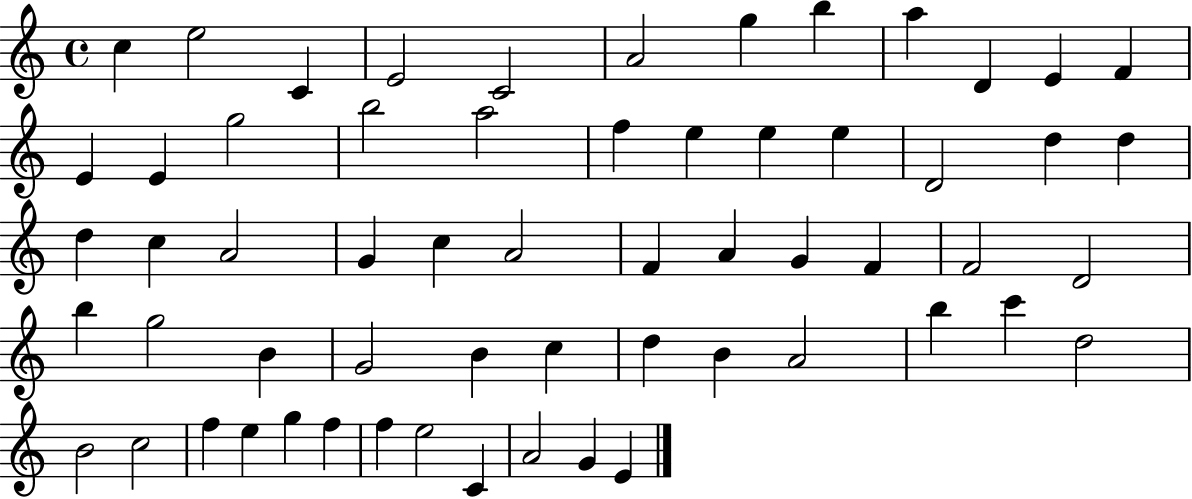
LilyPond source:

{
  \clef treble
  \time 4/4
  \defaultTimeSignature
  \key c \major
  c''4 e''2 c'4 | e'2 c'2 | a'2 g''4 b''4 | a''4 d'4 e'4 f'4 | \break e'4 e'4 g''2 | b''2 a''2 | f''4 e''4 e''4 e''4 | d'2 d''4 d''4 | \break d''4 c''4 a'2 | g'4 c''4 a'2 | f'4 a'4 g'4 f'4 | f'2 d'2 | \break b''4 g''2 b'4 | g'2 b'4 c''4 | d''4 b'4 a'2 | b''4 c'''4 d''2 | \break b'2 c''2 | f''4 e''4 g''4 f''4 | f''4 e''2 c'4 | a'2 g'4 e'4 | \break \bar "|."
}